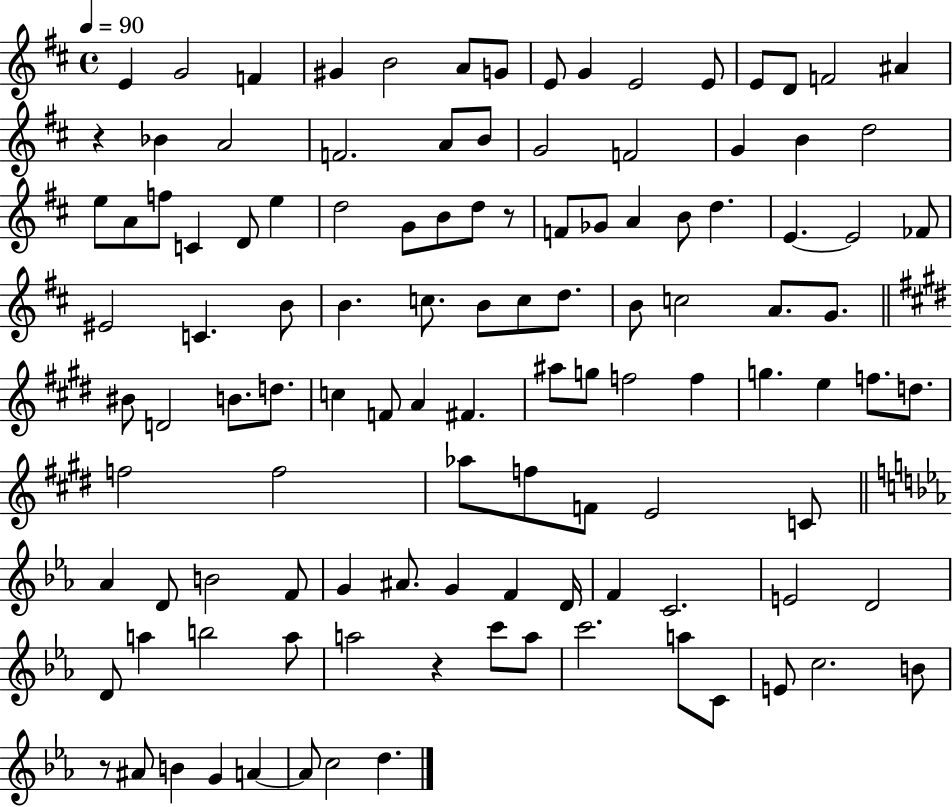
E4/q G4/h F4/q G#4/q B4/h A4/e G4/e E4/e G4/q E4/h E4/e E4/e D4/e F4/h A#4/q R/q Bb4/q A4/h F4/h. A4/e B4/e G4/h F4/h G4/q B4/q D5/h E5/e A4/e F5/e C4/q D4/e E5/q D5/h G4/e B4/e D5/e R/e F4/e Gb4/e A4/q B4/e D5/q. E4/q. E4/h Fb4/e E#4/h C4/q. B4/e B4/q. C5/e. B4/e C5/e D5/e. B4/e C5/h A4/e. G4/e. B#4/e D4/h B4/e. D5/e. C5/q F4/e A4/q F#4/q. A#5/e G5/e F5/h F5/q G5/q. E5/q F5/e. D5/e. F5/h F5/h Ab5/e F5/e F4/e E4/h C4/e Ab4/q D4/e B4/h F4/e G4/q A#4/e. G4/q F4/q D4/s F4/q C4/h. E4/h D4/h D4/e A5/q B5/h A5/e A5/h R/q C6/e A5/e C6/h. A5/e C4/e E4/e C5/h. B4/e R/e A#4/e B4/q G4/q A4/q A4/e C5/h D5/q.